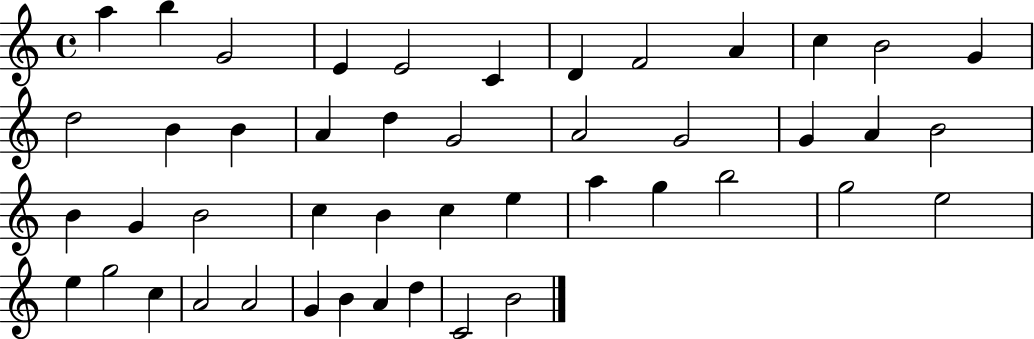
{
  \clef treble
  \time 4/4
  \defaultTimeSignature
  \key c \major
  a''4 b''4 g'2 | e'4 e'2 c'4 | d'4 f'2 a'4 | c''4 b'2 g'4 | \break d''2 b'4 b'4 | a'4 d''4 g'2 | a'2 g'2 | g'4 a'4 b'2 | \break b'4 g'4 b'2 | c''4 b'4 c''4 e''4 | a''4 g''4 b''2 | g''2 e''2 | \break e''4 g''2 c''4 | a'2 a'2 | g'4 b'4 a'4 d''4 | c'2 b'2 | \break \bar "|."
}